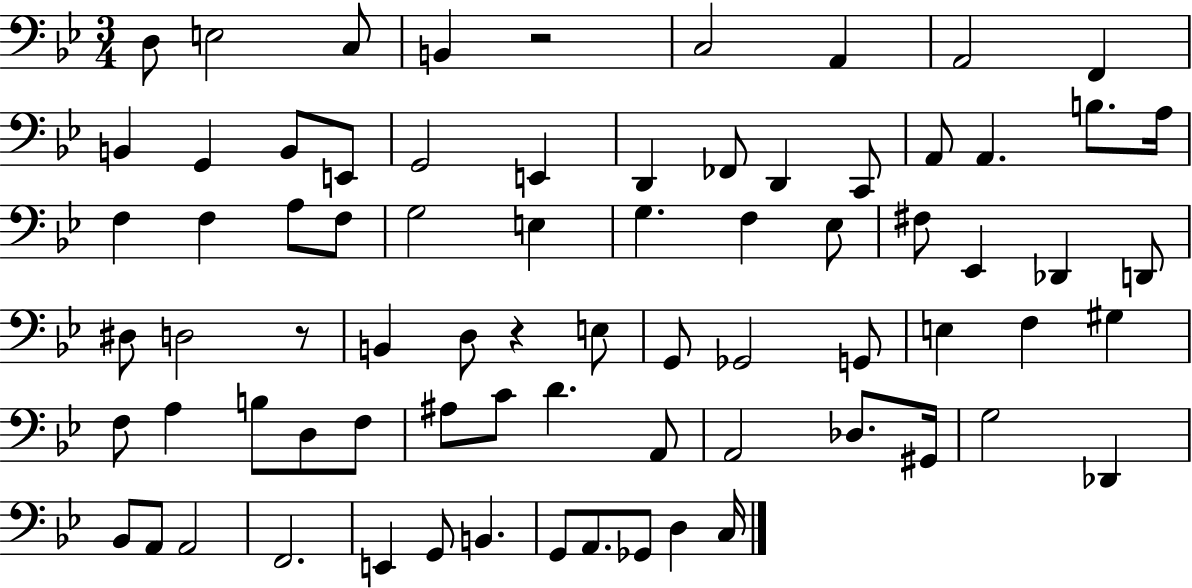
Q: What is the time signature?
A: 3/4